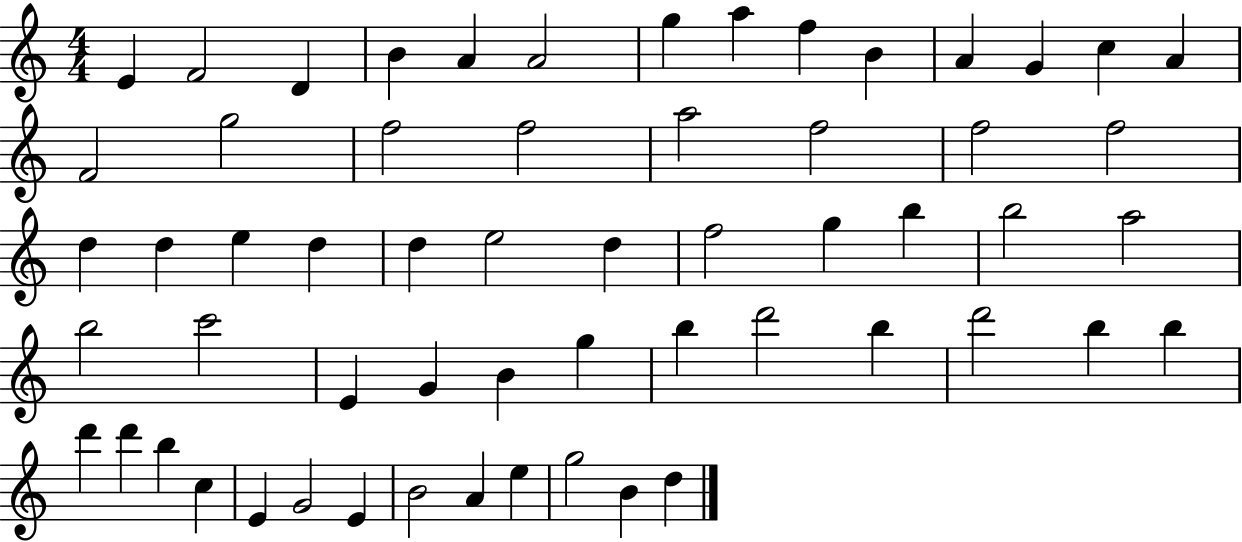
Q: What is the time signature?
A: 4/4